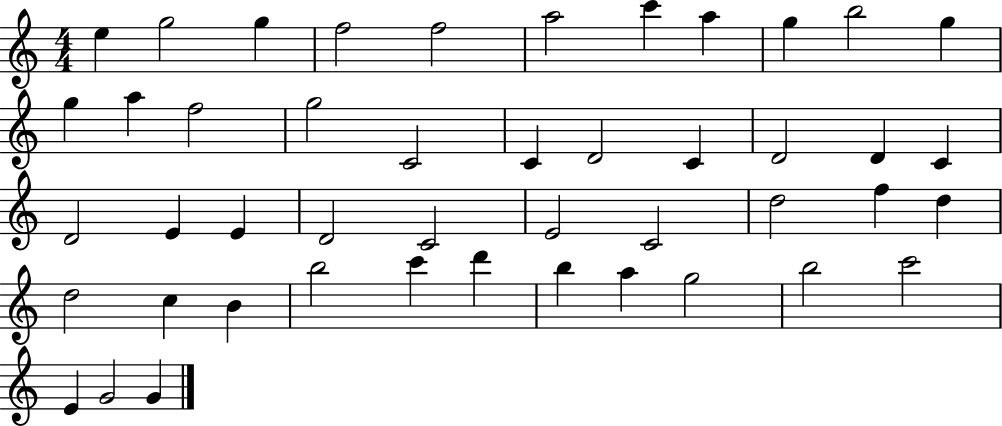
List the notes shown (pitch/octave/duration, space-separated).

E5/q G5/h G5/q F5/h F5/h A5/h C6/q A5/q G5/q B5/h G5/q G5/q A5/q F5/h G5/h C4/h C4/q D4/h C4/q D4/h D4/q C4/q D4/h E4/q E4/q D4/h C4/h E4/h C4/h D5/h F5/q D5/q D5/h C5/q B4/q B5/h C6/q D6/q B5/q A5/q G5/h B5/h C6/h E4/q G4/h G4/q